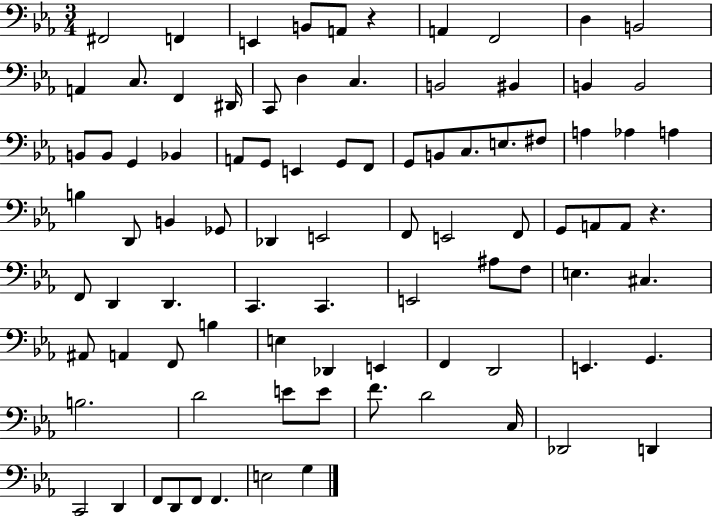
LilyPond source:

{
  \clef bass
  \numericTimeSignature
  \time 3/4
  \key ees \major
  fis,2 f,4 | e,4 b,8 a,8 r4 | a,4 f,2 | d4 b,2 | \break a,4 c8. f,4 dis,16 | c,8 d4 c4. | b,2 bis,4 | b,4 b,2 | \break b,8 b,8 g,4 bes,4 | a,8 g,8 e,4 g,8 f,8 | g,8 b,8 c8. e8. fis8 | a4 aes4 a4 | \break b4 d,8 b,4 ges,8 | des,4 e,2 | f,8 e,2 f,8 | g,8 a,8 a,8 r4. | \break f,8 d,4 d,4. | c,4. c,4. | e,2 ais8 f8 | e4. cis4. | \break ais,8 a,4 f,8 b4 | e4 des,4 e,4 | f,4 d,2 | e,4. g,4. | \break b2. | d'2 e'8 e'8 | f'8. d'2 c16 | des,2 d,4 | \break c,2 d,4 | f,8 d,8 f,8 f,4. | e2 g4 | \bar "|."
}